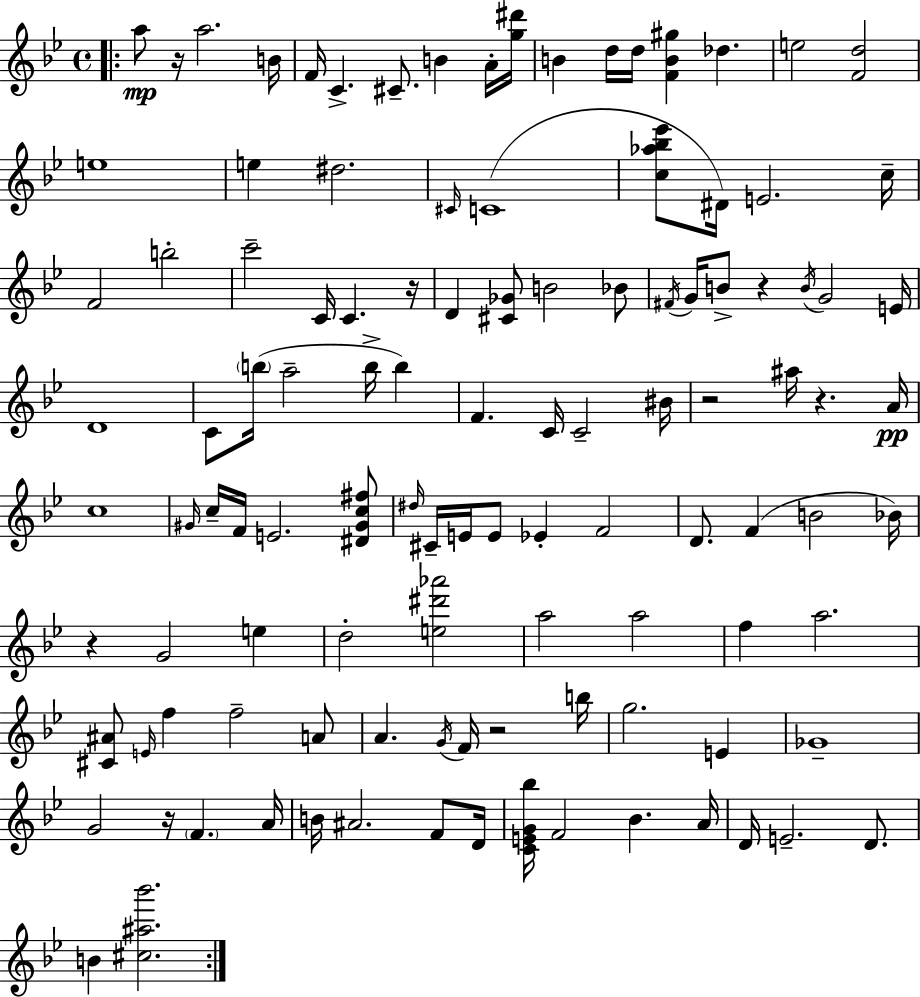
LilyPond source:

{
  \clef treble
  \time 4/4
  \defaultTimeSignature
  \key bes \major
  \repeat volta 2 { \bar ".|:" a''8\mp r16 a''2. b'16 | f'16 c'4.-> cis'8.-- b'4 a'16-. <g'' dis'''>16 | b'4 d''16 d''16 <f' b' gis''>4 des''4. | e''2 <f' d''>2 | \break e''1 | e''4 dis''2. | \grace { cis'16 } c'1( | <c'' aes'' bes'' ees'''>8 dis'16) e'2. c''16-- | \break f'2 b''2-. | c'''2-- c'16 c'4. r16 | d'4 <cis' ges'>8 b'2 bes'8 | \acciaccatura { fis'16 } g'16 b'8-> r4 \acciaccatura { b'16 } g'2 e'16 | \break d'1 | c'8 \parenthesize b''16( a''2-- b''16-> b''4) | f'4. c'16 c'2-- bis'16 | r2 ais''16 r4. a'16\pp | \break c''1 | \grace { gis'16 } c''16-- f'16 e'2. <dis' gis' c'' fis''>8 | \grace { dis''16 } cis'16-- e'16 e'8 ees'4-. f'2 | d'8. f'4( b'2 bes'16) | \break r4 g'2 e''4 | d''2-. <e'' dis''' aes'''>2 | a''2 a''2 | f''4 a''2. | \break <cis' ais'>8 \grace { e'16 } f''4 f''2-- a'8 | a'4. \acciaccatura { g'16 } f'16 r2 b''16 | g''2. e'4 | ges'1-- | \break g'2 r16 \parenthesize f'4. a'16 | b'16 ais'2. f'8 d'16 | <c' e' g' bes''>16 f'2 bes'4. a'16 | d'16 e'2.-- d'8. | \break b'4 <cis'' ais'' bes'''>2. | }
}